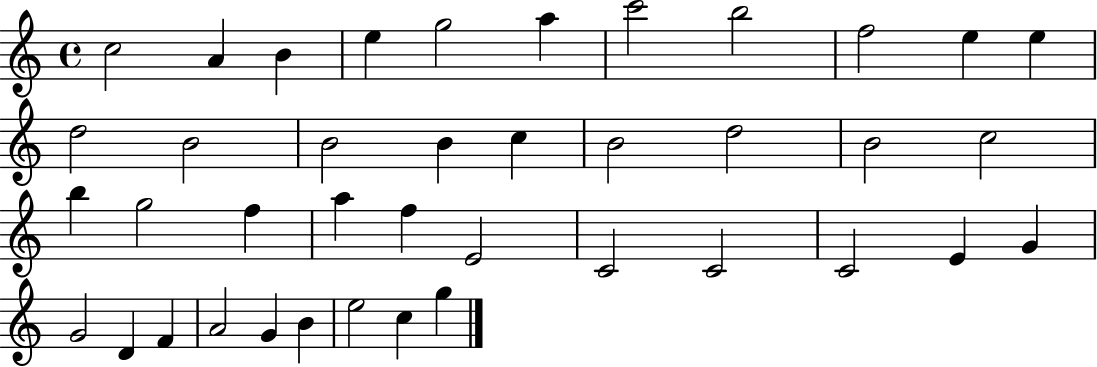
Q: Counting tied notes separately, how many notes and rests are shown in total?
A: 40